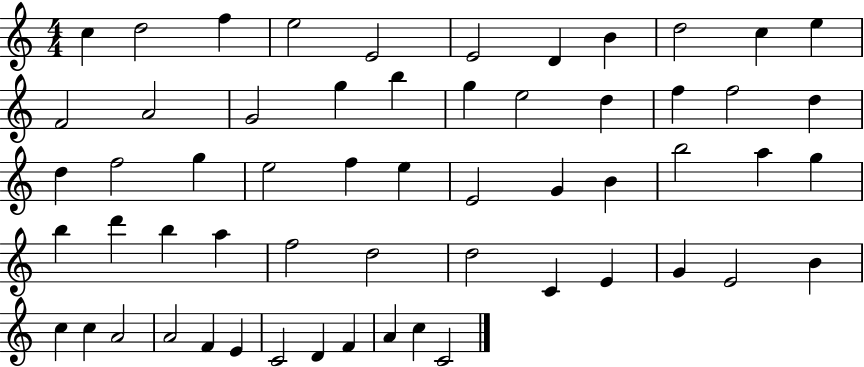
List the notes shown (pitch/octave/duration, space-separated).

C5/q D5/h F5/q E5/h E4/h E4/h D4/q B4/q D5/h C5/q E5/q F4/h A4/h G4/h G5/q B5/q G5/q E5/h D5/q F5/q F5/h D5/q D5/q F5/h G5/q E5/h F5/q E5/q E4/h G4/q B4/q B5/h A5/q G5/q B5/q D6/q B5/q A5/q F5/h D5/h D5/h C4/q E4/q G4/q E4/h B4/q C5/q C5/q A4/h A4/h F4/q E4/q C4/h D4/q F4/q A4/q C5/q C4/h